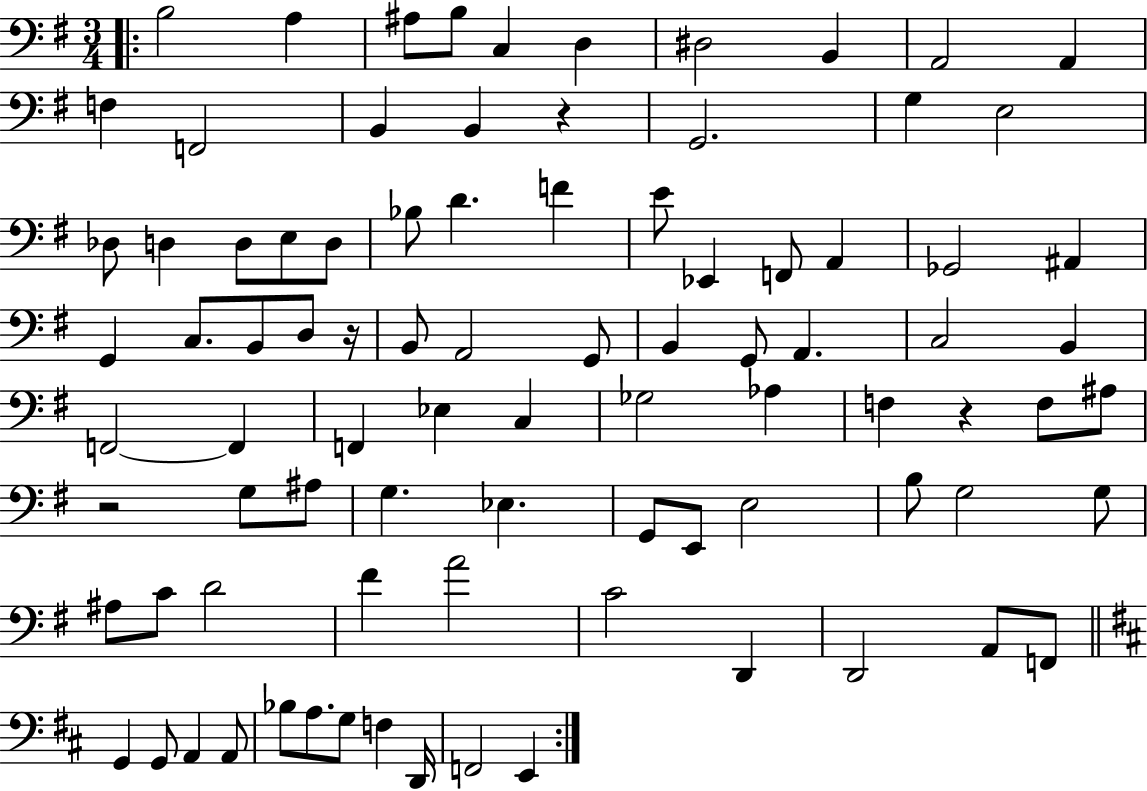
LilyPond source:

{
  \clef bass
  \numericTimeSignature
  \time 3/4
  \key g \major
  \repeat volta 2 { \bar ".|:" b2 a4 | ais8 b8 c4 d4 | dis2 b,4 | a,2 a,4 | \break f4 f,2 | b,4 b,4 r4 | g,2. | g4 e2 | \break des8 d4 d8 e8 d8 | bes8 d'4. f'4 | e'8 ees,4 f,8 a,4 | ges,2 ais,4 | \break g,4 c8. b,8 d8 r16 | b,8 a,2 g,8 | b,4 g,8 a,4. | c2 b,4 | \break f,2~ f,4 | f,4 ees4 c4 | ges2 aes4 | f4 r4 f8 ais8 | \break r2 g8 ais8 | g4. ees4. | g,8 e,8 e2 | b8 g2 g8 | \break ais8 c'8 d'2 | fis'4 a'2 | c'2 d,4 | d,2 a,8 f,8 | \break \bar "||" \break \key d \major g,4 g,8 a,4 a,8 | bes8 a8. g8 f4 d,16 | f,2 e,4 | }
}